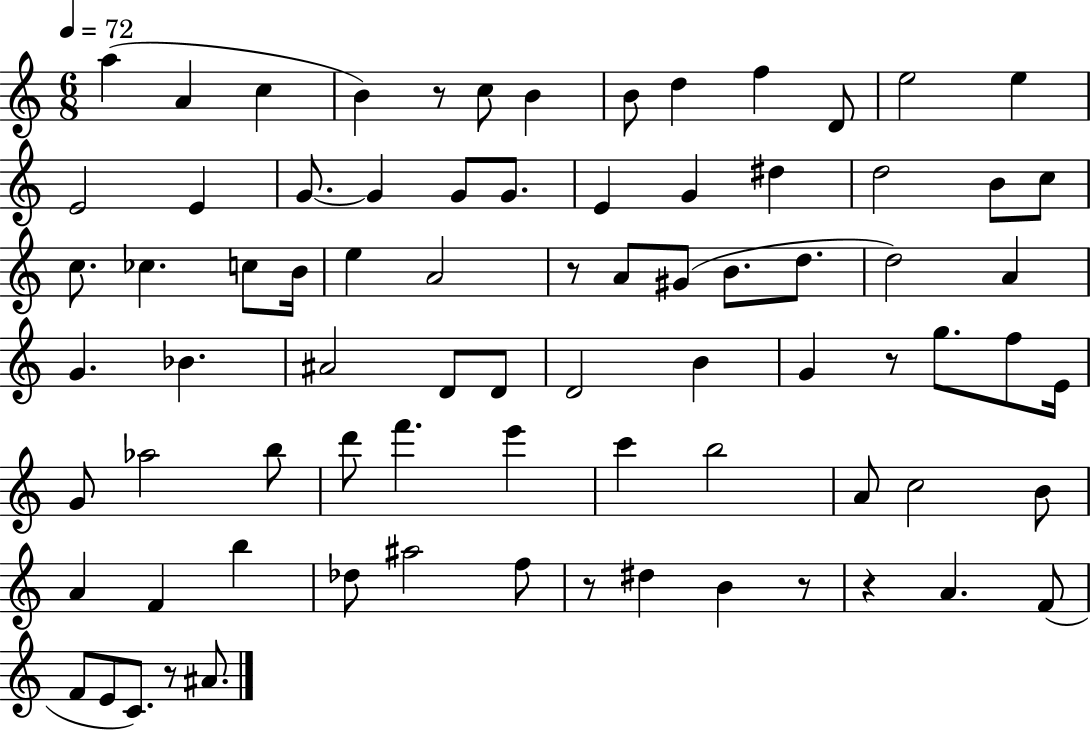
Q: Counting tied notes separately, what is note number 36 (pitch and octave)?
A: A4